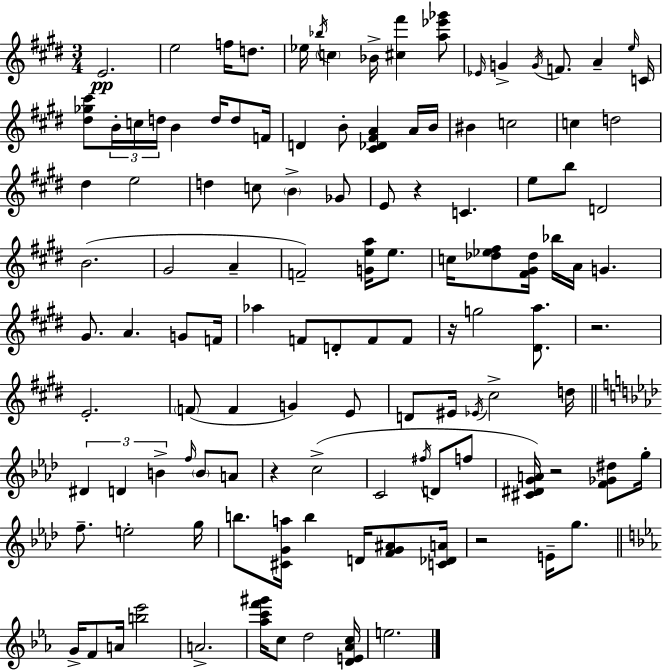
{
  \clef treble
  \numericTimeSignature
  \time 3/4
  \key e \major
  e'2.\pp | e''2 f''16 d''8. | ees''16 \acciaccatura { bes''16 } \parenthesize c''4 bes'16-> <cis'' fis'''>4 <a'' ees''' ges'''>8 | \grace { ees'16 } g'4-> \acciaccatura { g'16 } f'8. a'4-- \grace { e''16 } c'16 | \break <dis'' ges'' cis'''>8 \tuplet 3/2 { b'16-. c''16 d''16 } b'4 d''16 d''8 f'16 | d'4 b'8-. <cis' des' fis' a'>4 a'16 b'16 | bis'4 c''2 | c''4 d''2 | \break dis''4 e''2 | d''4 c''8 \parenthesize b'4-> ges'8 | e'8 r4 c'4. | e''8 b''8 d'2 | \break b'2.( | gis'2 a'4-- | f'2--) <g' e'' a''>16 e''8. | c''16 <des'' ees'' fis''>8 <fis' gis' des''>16 bes''16 a'16 g'4. | \break gis'8. a'4. g'8 f'16 | aes''4 f'8 d'8-. f'8 f'8 | r16 g''2 <dis' a''>8. | r2. | \break e'2.-. | \parenthesize f'8( f'4 g'4) e'8 | d'8 eis'16 \acciaccatura { ees'16 } cis''2-> d''16 | \bar "||" \break \key aes \major \tuplet 3/2 { dis'4 d'4 b'4-> } \grace { f''16 } \parenthesize b'8 a'8 | r4 c''2->( | c'2 \acciaccatura { fis''16 } d'8 f''8 | <cis' dis' g' a'>16) r2 <f' ges' dis''>8 g''16-. | \break f''8.-- e''2-. g''16 | b''8. <cis' g' a''>16 b''4 d'16 <f' g' ais'>8 <c' des' a'>16 | r2 e'16-- g''8. | \bar "||" \break \key ees \major g'16-> f'8 a'16 <b'' ees'''>2 | a'2.-> | <aes'' c''' f''' gis'''>16 c''8 d''2 <d' e' aes' c''>16 | e''2. | \break \bar "|."
}